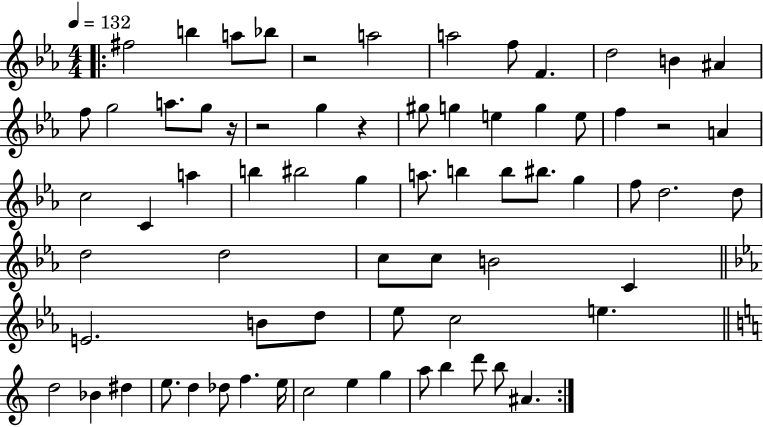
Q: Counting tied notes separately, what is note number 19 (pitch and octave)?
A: E5